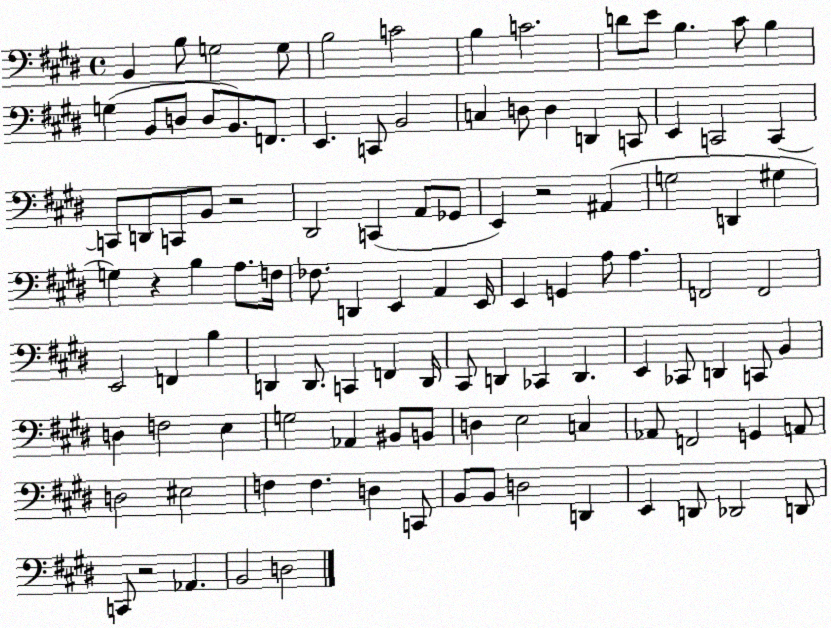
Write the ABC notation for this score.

X:1
T:
M:C
L:1/8
K:E clef=bass
B,,2 B, =G,4 =G, | B,4 =C4 | B,2 =C6 | =D E B,3 C B,2 |
(=G,2 B,, =D, =D, B,,3/2) =F,,3/2 | E,,3 =C,, B,,4 | =C,2 =D, =D,2 =D,,2 =C,, | E,,2 =C,,4 =C,,2- |
=C,, =D,, =C,, B,, z4 | D,,4 (=C,,2 A,, _G,, | E,,2) z4 (^A,,2 | =G,4 =D,,2 ^G,2 |
=G,2) z2 B,2 A,3/2 =F,/2 | _F,3/2 =D,,2 E,,2 A,,2 E,,/2 | E,,2 =G,,2 A, A,3 | =F,,4 =F,,4 |
E,,4 =F,,2 B,2 | =D,,2 =D,,3/2 =C,,2 =F,,2 =D,,/2 | C,, =D,,2 _C,,2 =D,,3 | E,,2 _C,, =D,,2 =C,, B,,2 |
=D,2 =F,4 E,2 | =G,4 _A,,2 ^B,, =B,, | =D,2 E,4 =C,2 | _A,, =F,,4 =G,,2 =A,, |
=D,4 ^E,4 | =F,2 =F,3 =D,2 =C,, | B,, B,, =D,4 =D,,2 | E,,2 =D,, _D,,4 =D,, |
=C,, z4 _A,,3 | B,,4 =D,4 |]